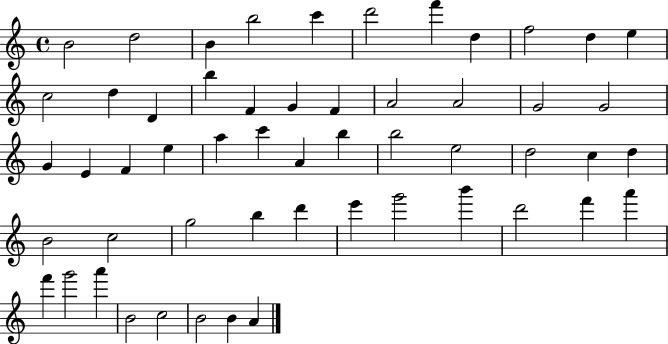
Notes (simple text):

B4/h D5/h B4/q B5/h C6/q D6/h F6/q D5/q F5/h D5/q E5/q C5/h D5/q D4/q B5/q F4/q G4/q F4/q A4/h A4/h G4/h G4/h G4/q E4/q F4/q E5/q A5/q C6/q A4/q B5/q B5/h E5/h D5/h C5/q D5/q B4/h C5/h G5/h B5/q D6/q E6/q G6/h B6/q D6/h F6/q A6/q F6/q G6/h A6/q B4/h C5/h B4/h B4/q A4/q